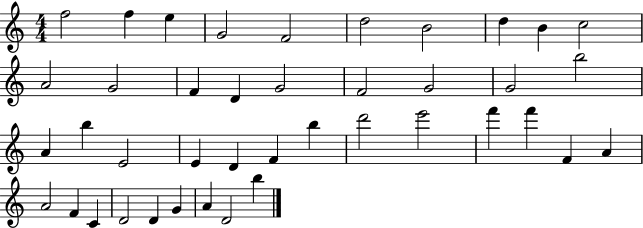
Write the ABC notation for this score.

X:1
T:
M:4/4
L:1/8
K:C
f4 f2 e2 | G4 F4 | d4 B4 | d2 B2 c4 |
A4 G4 | F2 D2 G4 | F4 G4 | G4 b4 |
A2 b2 E4 | E2 D2 F2 b2 | d'4 e'4 | f'2 f'2 F2 A2 |
A4 F2 C2 | D4 D2 G2 | A2 D4 b2 |]